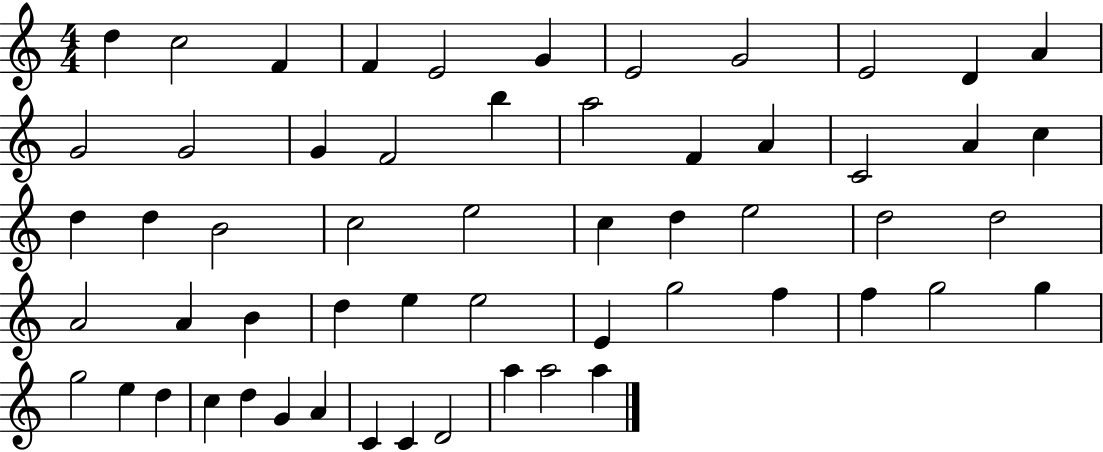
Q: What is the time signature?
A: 4/4